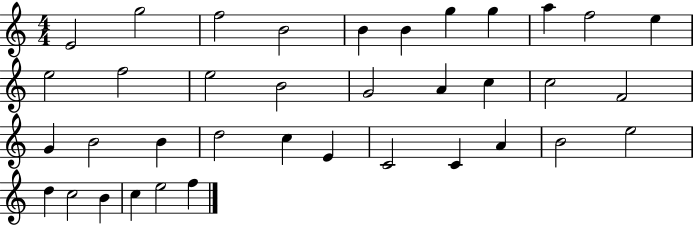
X:1
T:
M:4/4
L:1/8
K:C
E4 g4 | f4 B4 | B2 B2 g2 g2 | a2 f4 e2 |
e4 f4 | e4 B4 | G4 A2 c2 | c4 F4 |
G2 B4 B2 | d4 c2 E2 | C4 C2 A2 | B4 e4 |
d2 c4 B2 | c2 e4 f2 |]